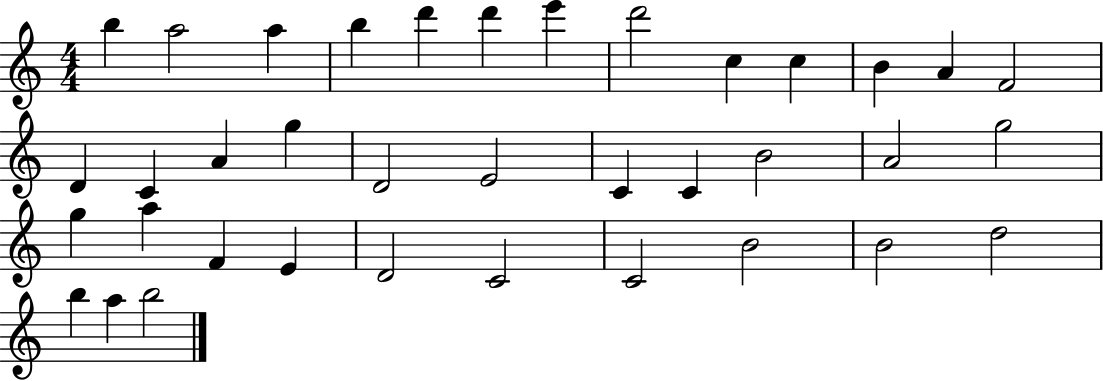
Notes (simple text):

B5/q A5/h A5/q B5/q D6/q D6/q E6/q D6/h C5/q C5/q B4/q A4/q F4/h D4/q C4/q A4/q G5/q D4/h E4/h C4/q C4/q B4/h A4/h G5/h G5/q A5/q F4/q E4/q D4/h C4/h C4/h B4/h B4/h D5/h B5/q A5/q B5/h